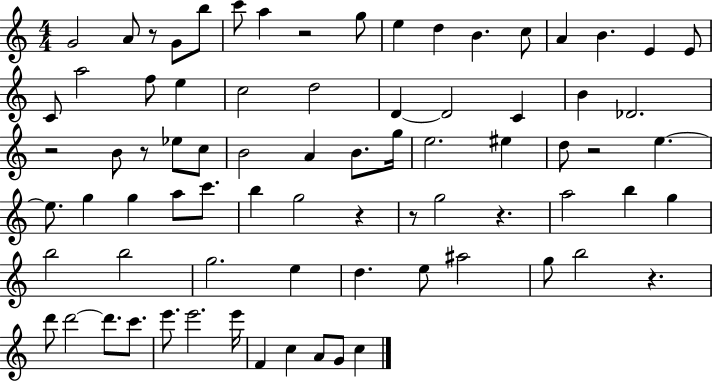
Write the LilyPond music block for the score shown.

{
  \clef treble
  \numericTimeSignature
  \time 4/4
  \key c \major
  g'2 a'8 r8 g'8 b''8 | c'''8 a''4 r2 g''8 | e''4 d''4 b'4. c''8 | a'4 b'4. e'4 e'8 | \break c'8 a''2 f''8 e''4 | c''2 d''2 | d'4~ d'2 c'4 | b'4 des'2. | \break r2 b'8 r8 ees''8 c''8 | b'2 a'4 b'8. g''16 | e''2. eis''4 | d''8 r2 e''4.~ | \break e''8. g''4 g''4 a''8 c'''8. | b''4 g''2 r4 | r8 g''2 r4. | a''2 b''4 g''4 | \break b''2 b''2 | g''2. e''4 | d''4. e''8 ais''2 | g''8 b''2 r4. | \break d'''8 d'''2~ d'''8. c'''8. | e'''8. e'''2. e'''16 | f'4 c''4 a'8 g'8 c''4 | \bar "|."
}